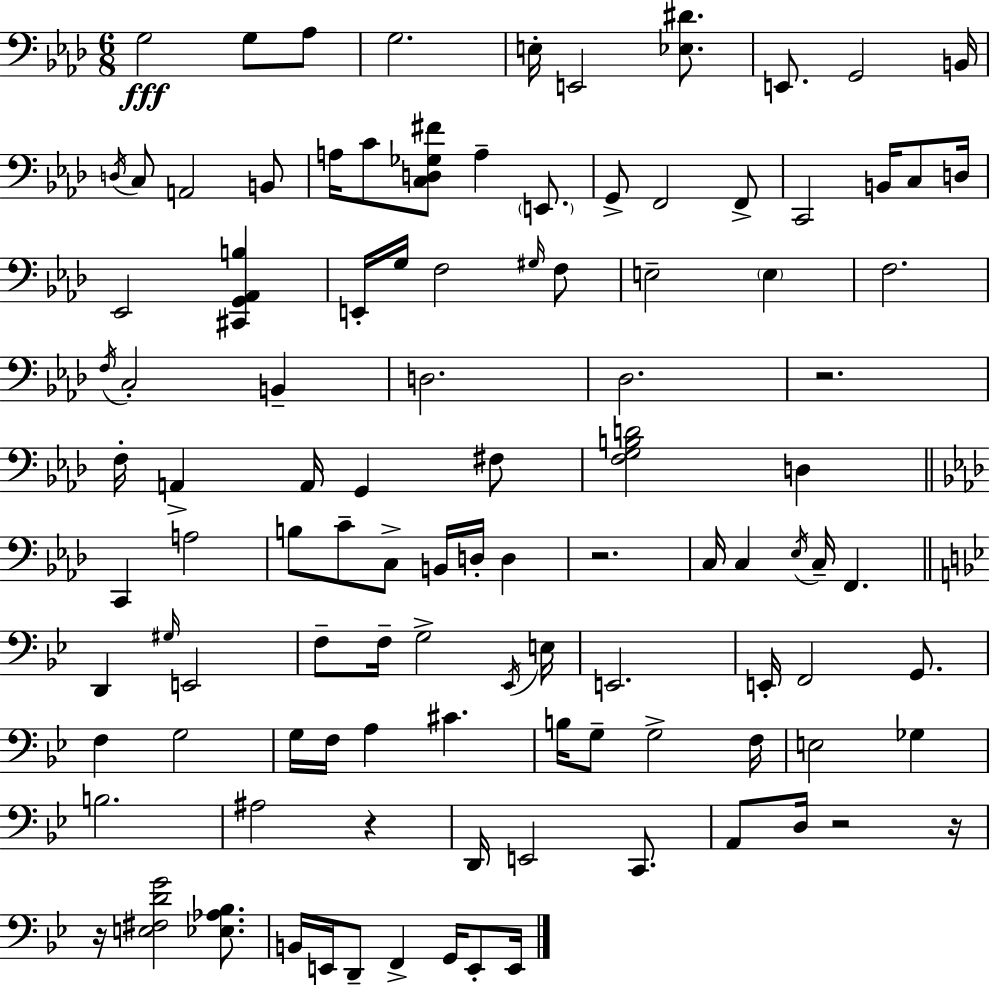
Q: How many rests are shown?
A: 6